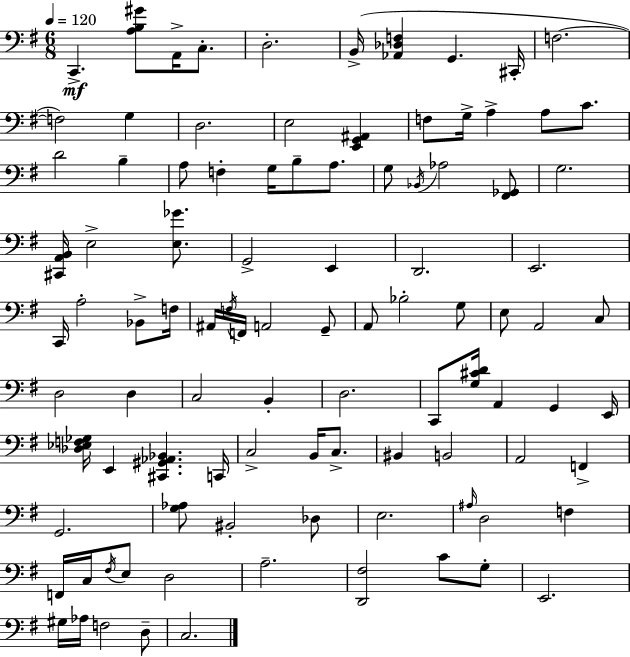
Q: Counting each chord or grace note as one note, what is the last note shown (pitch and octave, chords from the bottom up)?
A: C3